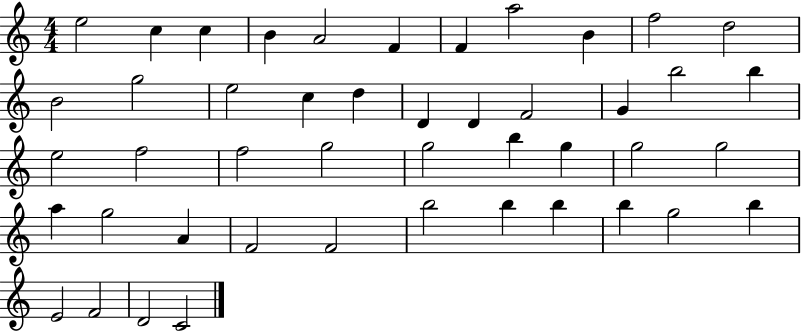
E5/h C5/q C5/q B4/q A4/h F4/q F4/q A5/h B4/q F5/h D5/h B4/h G5/h E5/h C5/q D5/q D4/q D4/q F4/h G4/q B5/h B5/q E5/h F5/h F5/h G5/h G5/h B5/q G5/q G5/h G5/h A5/q G5/h A4/q F4/h F4/h B5/h B5/q B5/q B5/q G5/h B5/q E4/h F4/h D4/h C4/h